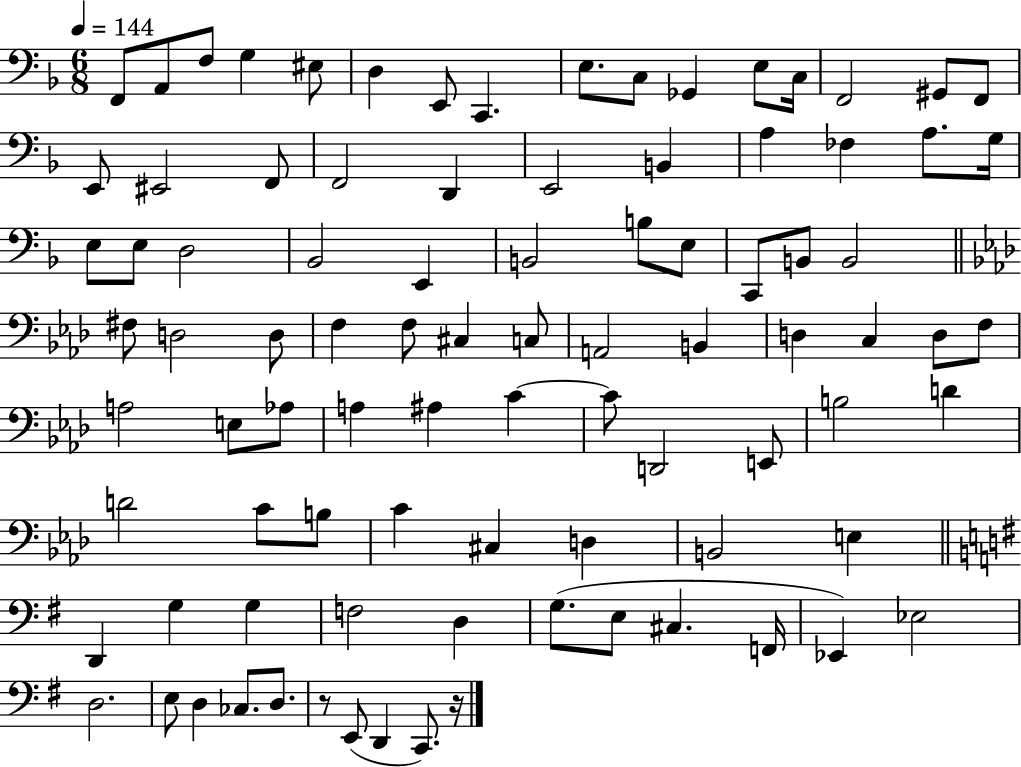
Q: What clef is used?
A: bass